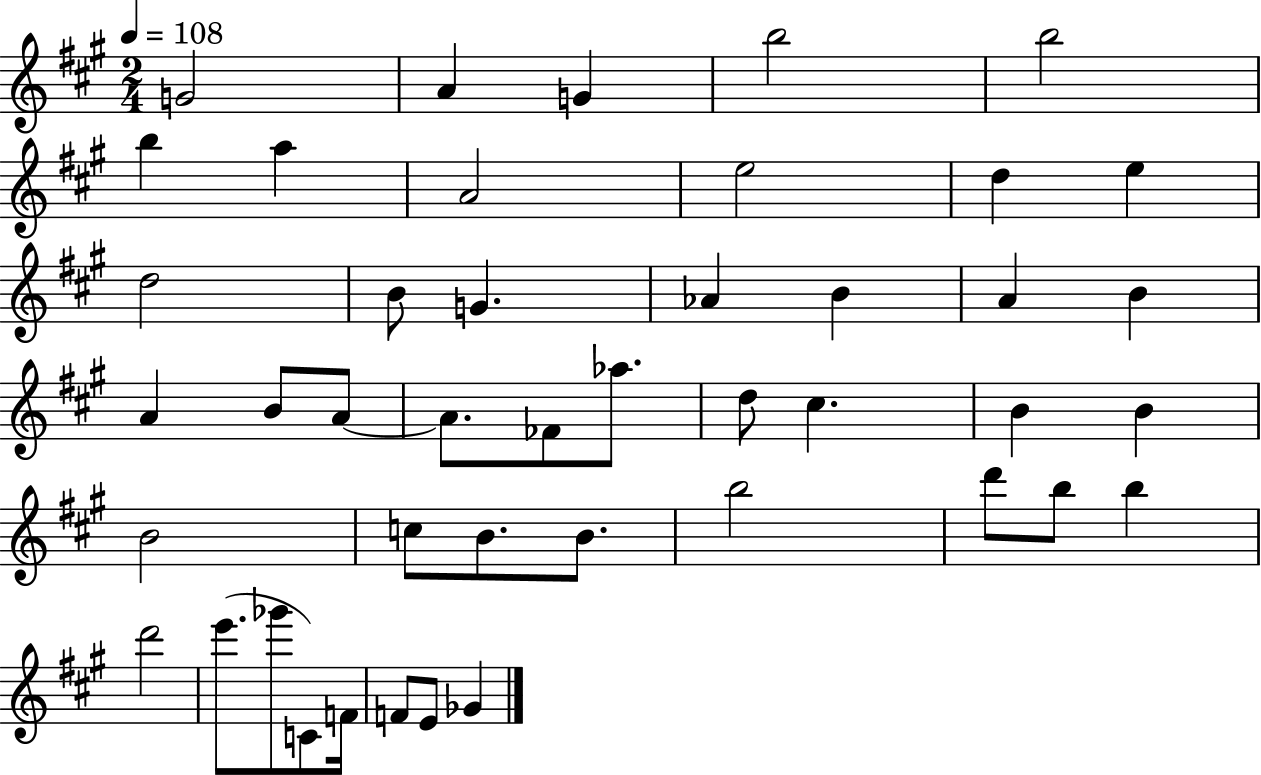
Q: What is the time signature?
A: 2/4